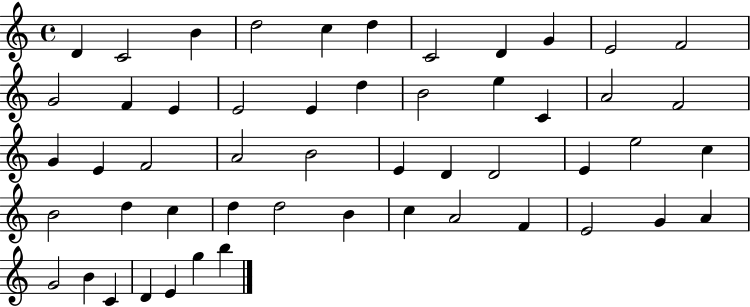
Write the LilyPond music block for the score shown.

{
  \clef treble
  \time 4/4
  \defaultTimeSignature
  \key c \major
  d'4 c'2 b'4 | d''2 c''4 d''4 | c'2 d'4 g'4 | e'2 f'2 | \break g'2 f'4 e'4 | e'2 e'4 d''4 | b'2 e''4 c'4 | a'2 f'2 | \break g'4 e'4 f'2 | a'2 b'2 | e'4 d'4 d'2 | e'4 e''2 c''4 | \break b'2 d''4 c''4 | d''4 d''2 b'4 | c''4 a'2 f'4 | e'2 g'4 a'4 | \break g'2 b'4 c'4 | d'4 e'4 g''4 b''4 | \bar "|."
}